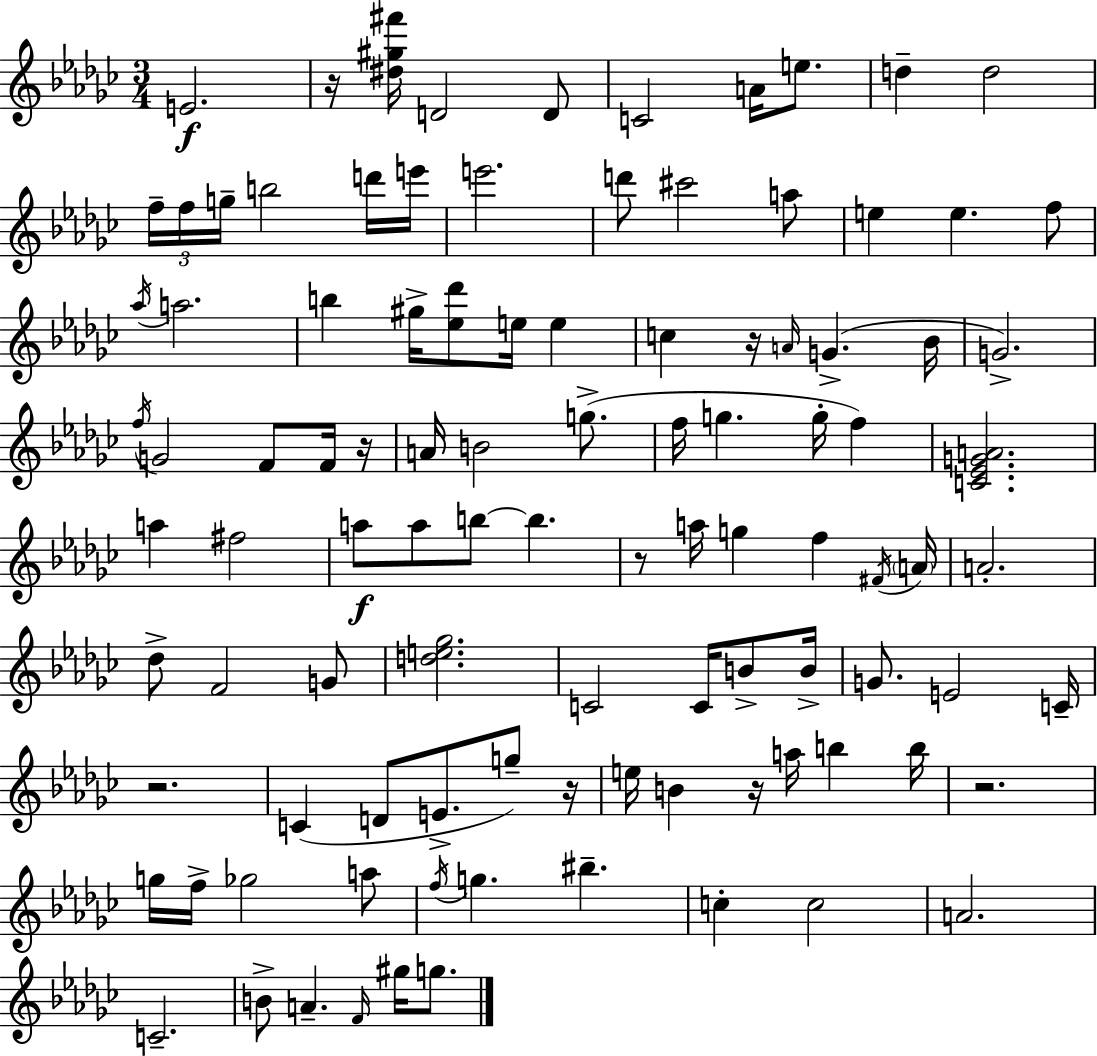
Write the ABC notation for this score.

X:1
T:
M:3/4
L:1/8
K:Ebm
!f!=E6 | z/2 [^d^g^f']/2 =D4 =D | =C4 =A/2 =e3/2 | !tenuto!=d2 =d4 |
(3!tenuto!f/2 f/2 !tenuto!=g/2 =b4 =d'/2 =e'/2 | =e'6 | =d' ^c'4 =a | =e2 =e3 f |
{/a/2} =a6 | =b2 !accent!^g/2 [ed'] =e/2 =e2 | =c2 z/2 {=A/2} (!accent!=G3 B/2 | !accent!=G6) |
{/f/2} =G4 F F/2 z/2 | =A/2 =B4 (!accent!=g3/2 | f/2 =g3 .=g/2 f2) | [=CE=G=A]6 |
=a2 ^f4 | !f!=a =a =b- =b3 | z =a/2 =g2 f2 {/^F/2} =A/2 | .=A6 |
!accent!d F4 =G | [=d=eg]6 | =C4 =C/2 !accent!=B !accent!=B/2 | =G3/2 =E4 !tenuto!=C/2 |
z6 | (=C2 =D !accent!=E3/2 !tenuto!=g) z/2 | =e/2 =B2 z/2 =a/2 =b2 =b/2 | z6 |
=g/2 !accent!f/2 _g4 =a | {/f/2} =g3 !tenuto!^b3 | .=c2 =c4 | =A6 |
!tenuto!=C6 | !accent!=B !tenuto!=A3 {F/2} ^g/2 =g3/2 |]